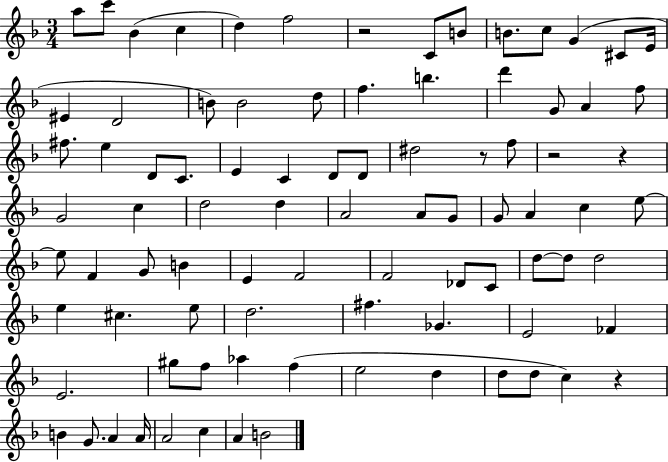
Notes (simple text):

A5/e C6/e Bb4/q C5/q D5/q F5/h R/h C4/e B4/e B4/e. C5/e G4/q C#4/e E4/s E#4/q D4/h B4/e B4/h D5/e F5/q. B5/q. D6/q G4/e A4/q F5/e F#5/e. E5/q D4/e C4/e. E4/q C4/q D4/e D4/e D#5/h R/e F5/e R/h R/q G4/h C5/q D5/h D5/q A4/h A4/e G4/e G4/e A4/q C5/q E5/e E5/e F4/q G4/e B4/q E4/q F4/h F4/h Db4/e C4/e D5/e D5/e D5/h E5/q C#5/q. E5/e D5/h. F#5/q. Gb4/q. E4/h Fb4/q E4/h. G#5/e F5/e Ab5/q F5/q E5/h D5/q D5/e D5/e C5/q R/q B4/q G4/e. A4/q A4/s A4/h C5/q A4/q B4/h